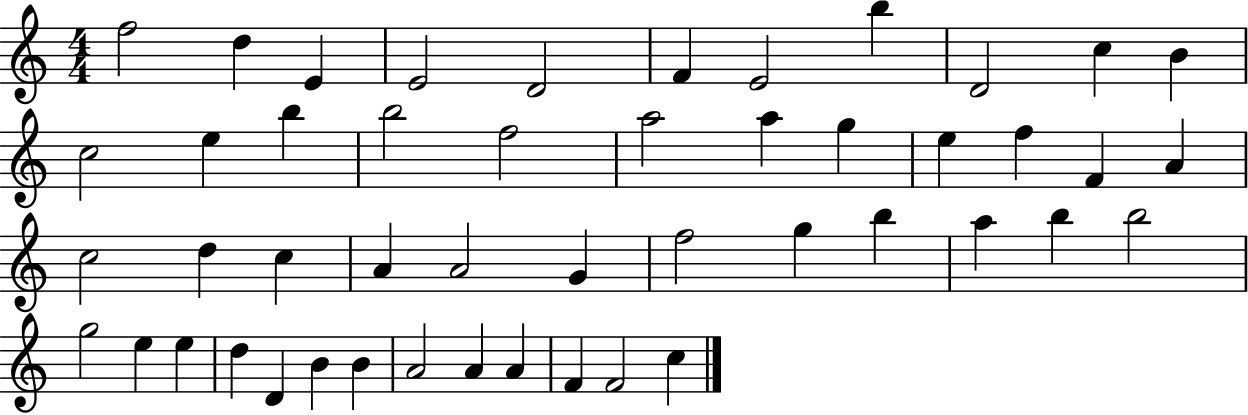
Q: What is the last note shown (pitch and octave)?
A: C5